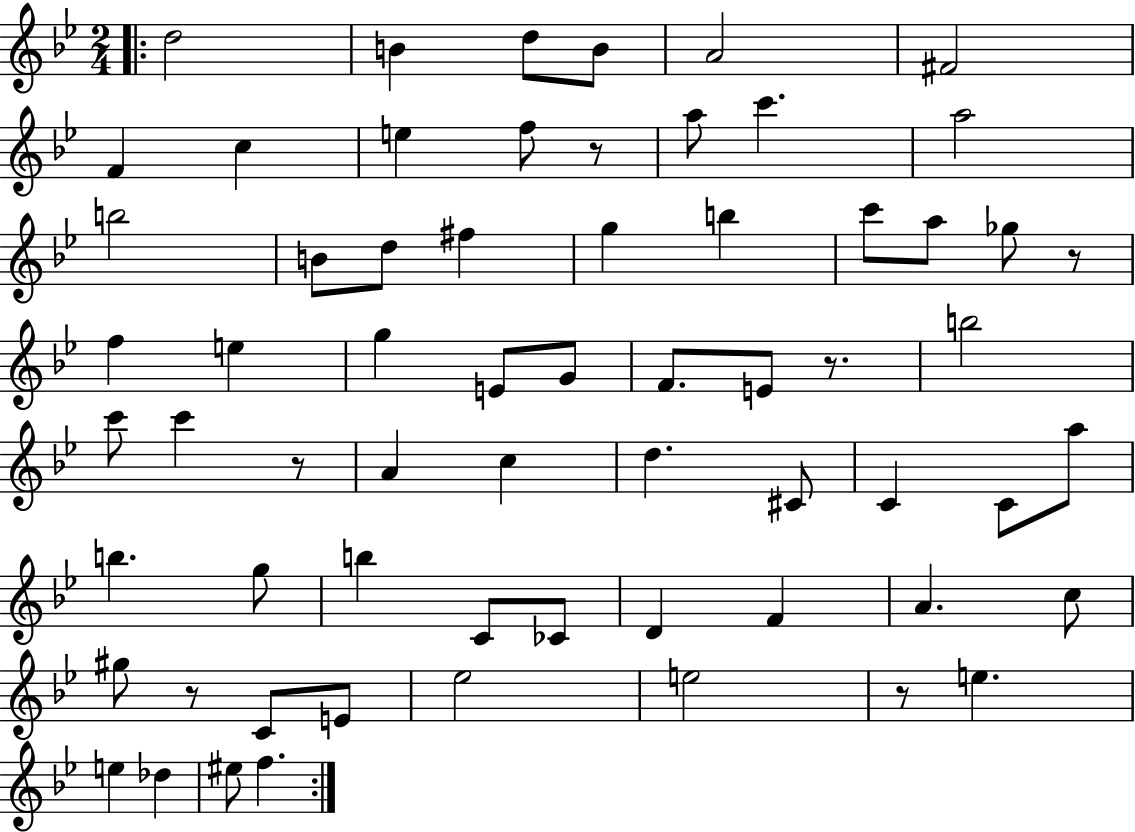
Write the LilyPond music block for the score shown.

{
  \clef treble
  \numericTimeSignature
  \time 2/4
  \key bes \major
  \repeat volta 2 { \bar ".|:" d''2 | b'4 d''8 b'8 | a'2 | fis'2 | \break f'4 c''4 | e''4 f''8 r8 | a''8 c'''4. | a''2 | \break b''2 | b'8 d''8 fis''4 | g''4 b''4 | c'''8 a''8 ges''8 r8 | \break f''4 e''4 | g''4 e'8 g'8 | f'8. e'8 r8. | b''2 | \break c'''8 c'''4 r8 | a'4 c''4 | d''4. cis'8 | c'4 c'8 a''8 | \break b''4. g''8 | b''4 c'8 ces'8 | d'4 f'4 | a'4. c''8 | \break gis''8 r8 c'8 e'8 | ees''2 | e''2 | r8 e''4. | \break e''4 des''4 | eis''8 f''4. | }
}